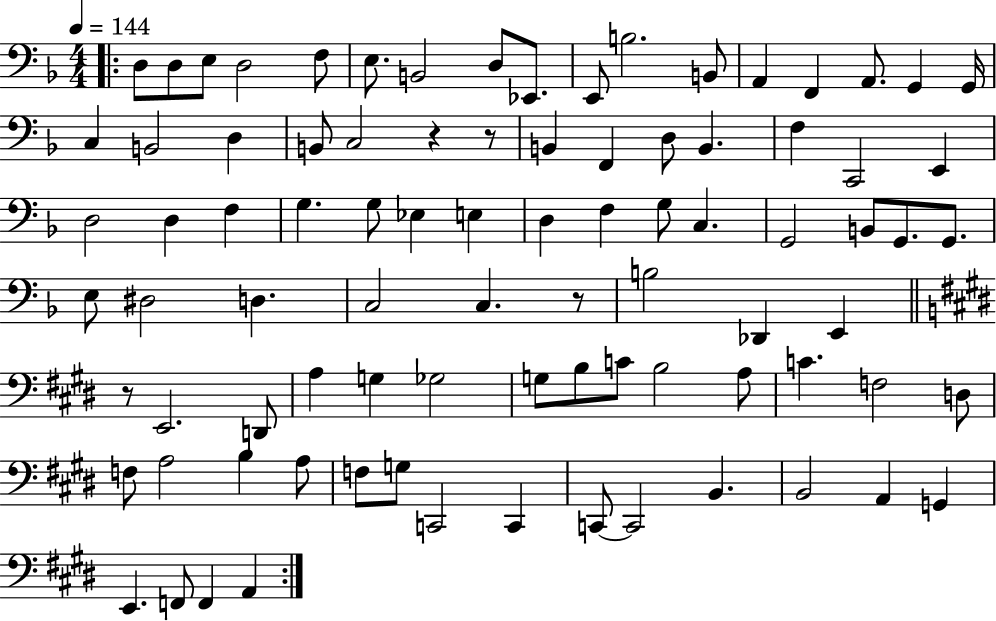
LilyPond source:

{
  \clef bass
  \numericTimeSignature
  \time 4/4
  \key f \major
  \tempo 4 = 144
  \repeat volta 2 { \bar ".|:" d8 d8 e8 d2 f8 | e8. b,2 d8 ees,8. | e,8 b2. b,8 | a,4 f,4 a,8. g,4 g,16 | \break c4 b,2 d4 | b,8 c2 r4 r8 | b,4 f,4 d8 b,4. | f4 c,2 e,4 | \break d2 d4 f4 | g4. g8 ees4 e4 | d4 f4 g8 c4. | g,2 b,8 g,8. g,8. | \break e8 dis2 d4. | c2 c4. r8 | b2 des,4 e,4 | \bar "||" \break \key e \major r8 e,2. d,8 | a4 g4 ges2 | g8 b8 c'8 b2 a8 | c'4. f2 d8 | \break f8 a2 b4 a8 | f8 g8 c,2 c,4 | c,8~ c,2 b,4. | b,2 a,4 g,4 | \break e,4. f,8 f,4 a,4 | }
}